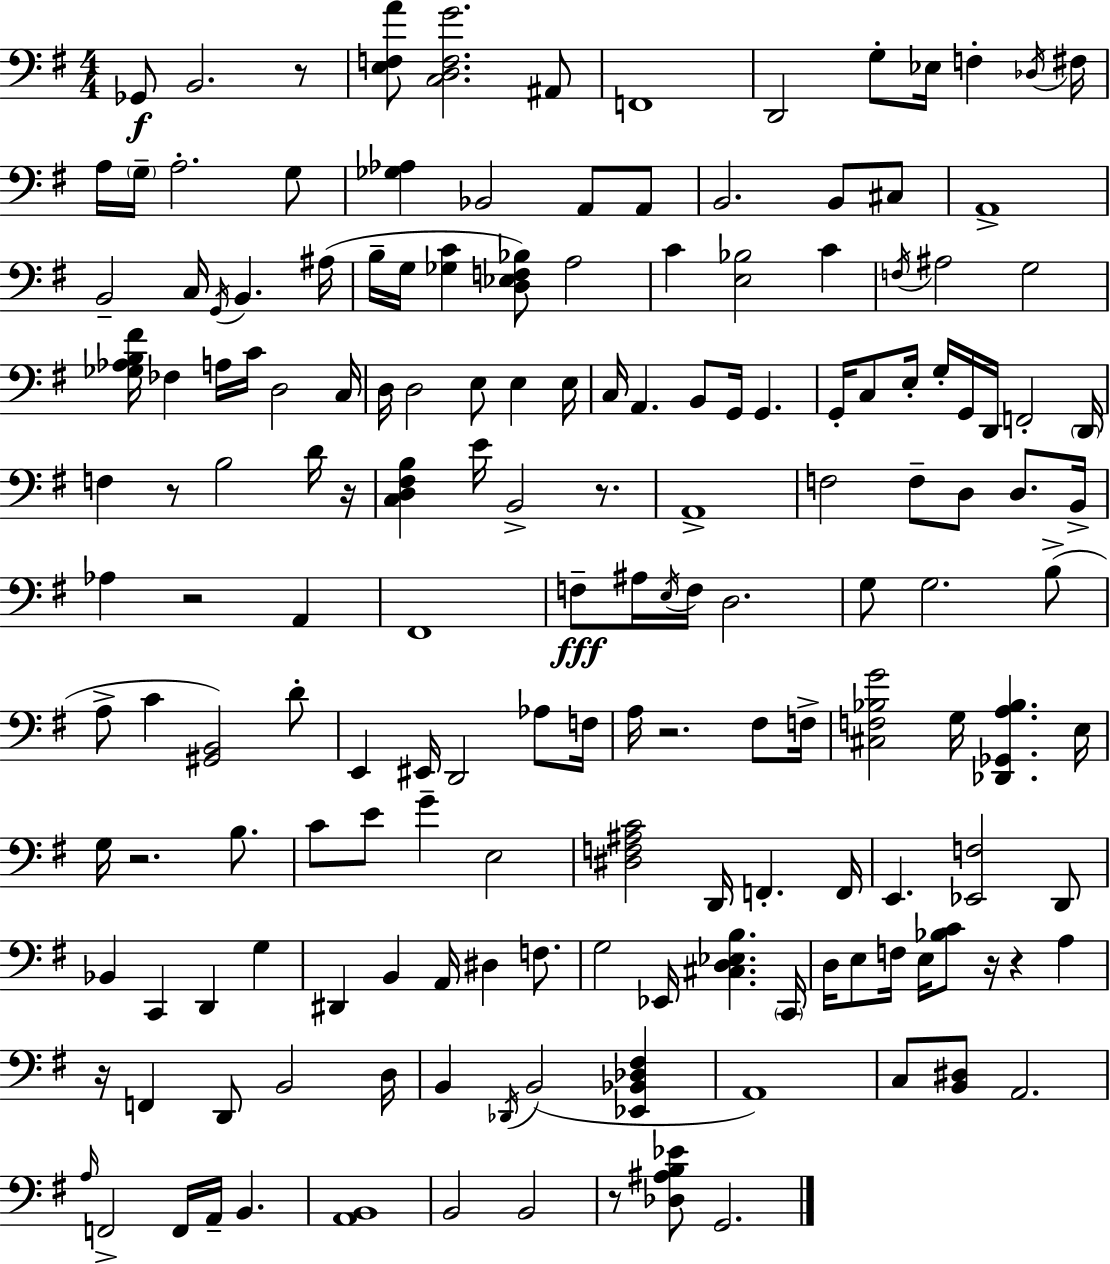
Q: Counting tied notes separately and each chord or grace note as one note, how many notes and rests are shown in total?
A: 168